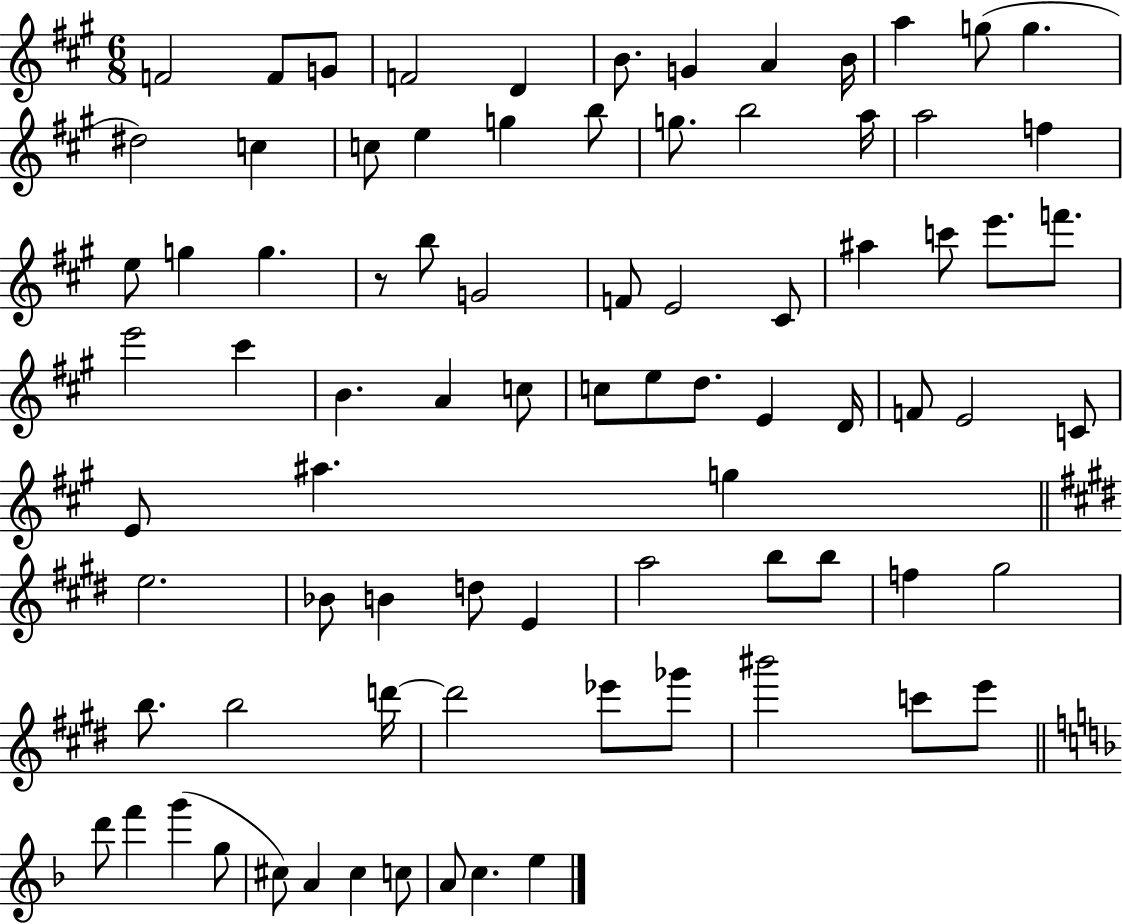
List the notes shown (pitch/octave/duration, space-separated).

F4/h F4/e G4/e F4/h D4/q B4/e. G4/q A4/q B4/s A5/q G5/e G5/q. D#5/h C5/q C5/e E5/q G5/q B5/e G5/e. B5/h A5/s A5/h F5/q E5/e G5/q G5/q. R/e B5/e G4/h F4/e E4/h C#4/e A#5/q C6/e E6/e. F6/e. E6/h C#6/q B4/q. A4/q C5/e C5/e E5/e D5/e. E4/q D4/s F4/e E4/h C4/e E4/e A#5/q. G5/q E5/h. Bb4/e B4/q D5/e E4/q A5/h B5/e B5/e F5/q G#5/h B5/e. B5/h D6/s D6/h Eb6/e Gb6/e B#6/h C6/e E6/e D6/e F6/q G6/q G5/e C#5/e A4/q C#5/q C5/e A4/e C5/q. E5/q